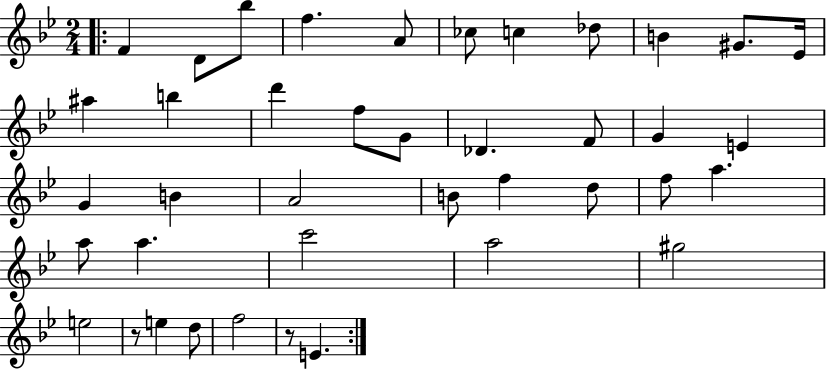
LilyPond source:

{
  \clef treble
  \numericTimeSignature
  \time 2/4
  \key bes \major
  \repeat volta 2 { \bar ".|:" f'4 d'8 bes''8 | f''4. a'8 | ces''8 c''4 des''8 | b'4 gis'8. ees'16 | \break ais''4 b''4 | d'''4 f''8 g'8 | des'4. f'8 | g'4 e'4 | \break g'4 b'4 | a'2 | b'8 f''4 d''8 | f''8 a''4. | \break a''8 a''4. | c'''2 | a''2 | gis''2 | \break e''2 | r8 e''4 d''8 | f''2 | r8 e'4. | \break }
}